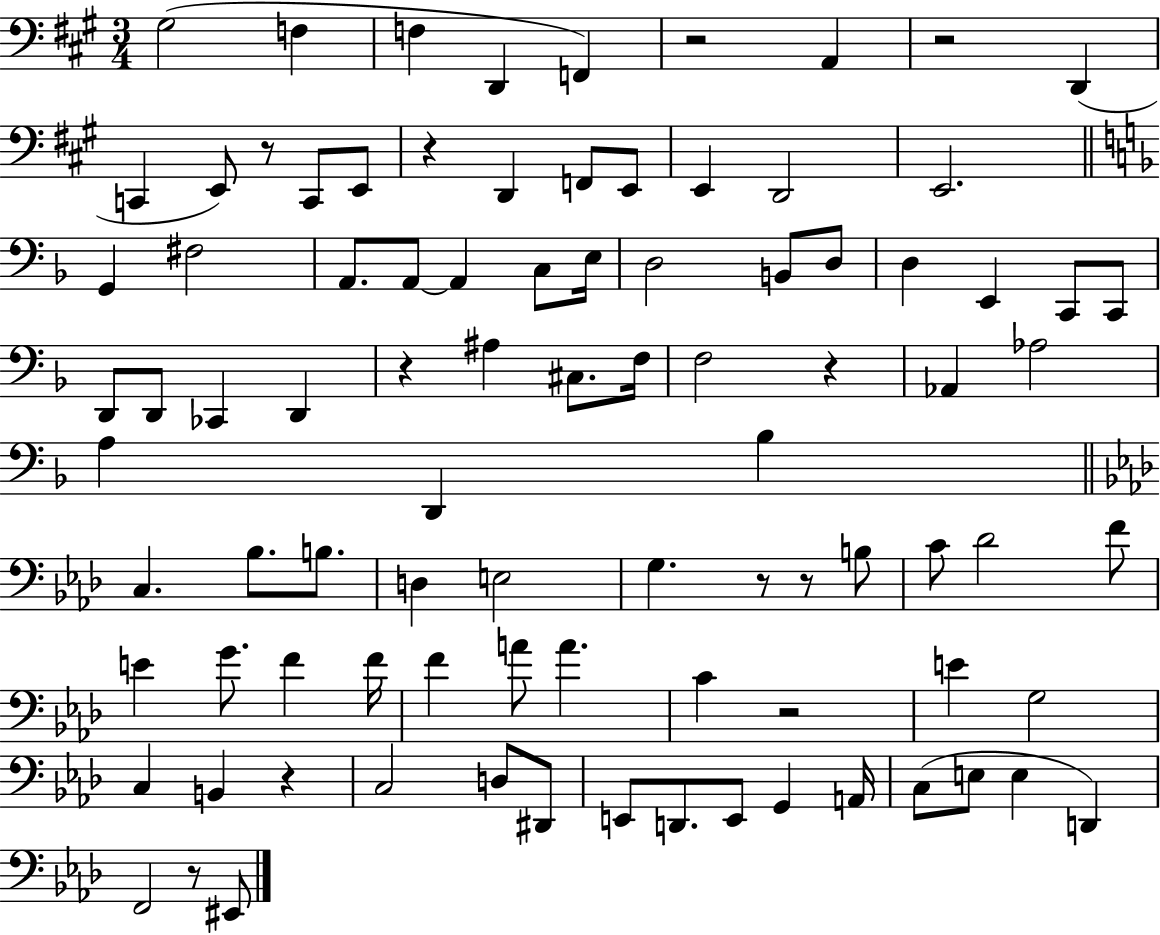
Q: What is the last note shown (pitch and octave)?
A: E#2